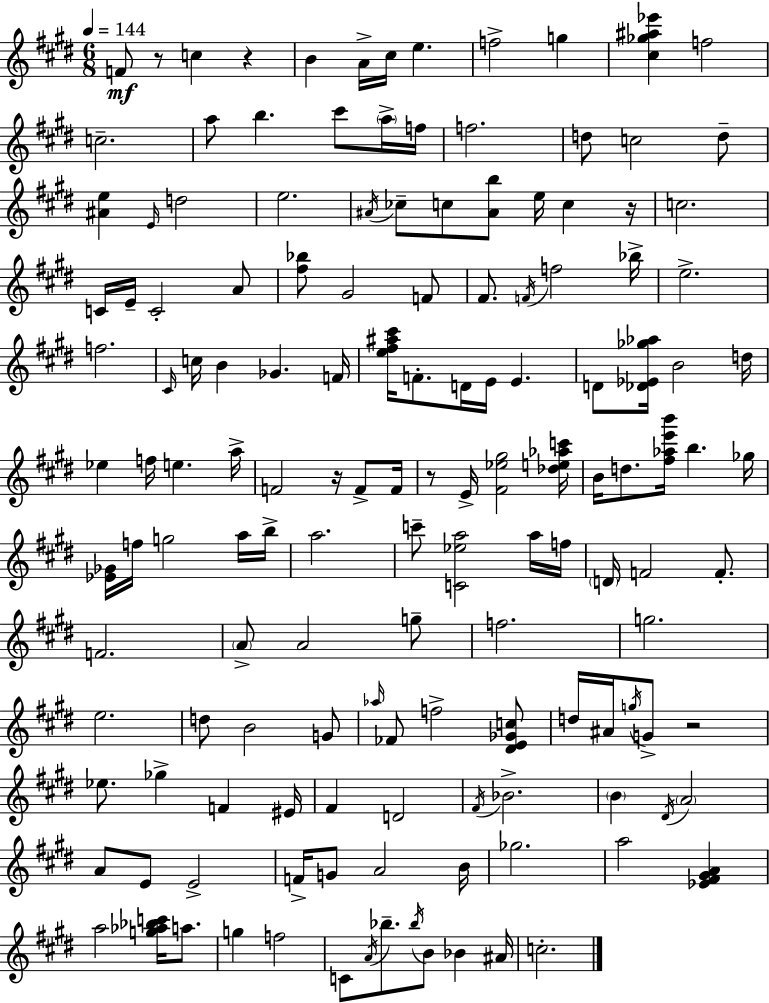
F4/e R/e C5/q R/q B4/q A4/s C#5/s E5/q. F5/h G5/q [C#5,Gb5,A#5,Eb6]/q F5/h C5/h. A5/e B5/q. C#6/e A5/s F5/s F5/h. D5/e C5/h D5/e [A#4,E5]/q {E4/s} D5/h E5/h. {A#4/s} Cb5/e C5/e [A#4,B5]/e E5/s C5/q R/s C5/h. C4/s E4/s C4/h A4/e [F#5,Bb5]/e G#4/h F4/e F#4/e. {F4/s} F5/h Bb5/s E5/h. F5/h. {C#4/s} C5/s B4/q Gb4/q. F4/s [E5,F#5,A#5,C#6]/s F4/e. D4/s E4/s E4/q. D4/e [Db4,Eb4,Gb5,Ab5]/s B4/h D5/s Eb5/q F5/s E5/q. A5/s F4/h R/s F4/e F4/s R/e E4/s [F#4,Eb5,G#5]/h [Db5,E5,Ab5,C6]/s B4/s D5/e. [F#5,Ab5,E6,B6]/s B5/q. Gb5/s [Eb4,Gb4]/s F5/s G5/h A5/s B5/s A5/h. C6/e [C4,Eb5,A5]/h A5/s F5/s D4/s F4/h F4/e. F4/h. A4/e A4/h G5/e F5/h. G5/h. E5/h. D5/e B4/h G4/e {Ab5/s} Fb4/e F5/h [D#4,E4,Gb4,C5]/e D5/s A#4/s {G5/s} G4/e R/h Eb5/e. Gb5/q F4/q E#4/s F#4/q D4/h {F#4/s} Bb4/h. B4/q {D#4/s} A4/h A4/e E4/e E4/h F4/s G4/e A4/h B4/s Gb5/h. A5/h [Eb4,F#4,G#4,A4]/q A5/h [G5,Ab5,Bb5,C6]/s A5/e. G5/q F5/h C4/e {A4/s} Bb5/e. {Bb5/s} B4/e Bb4/q A#4/s C5/h.